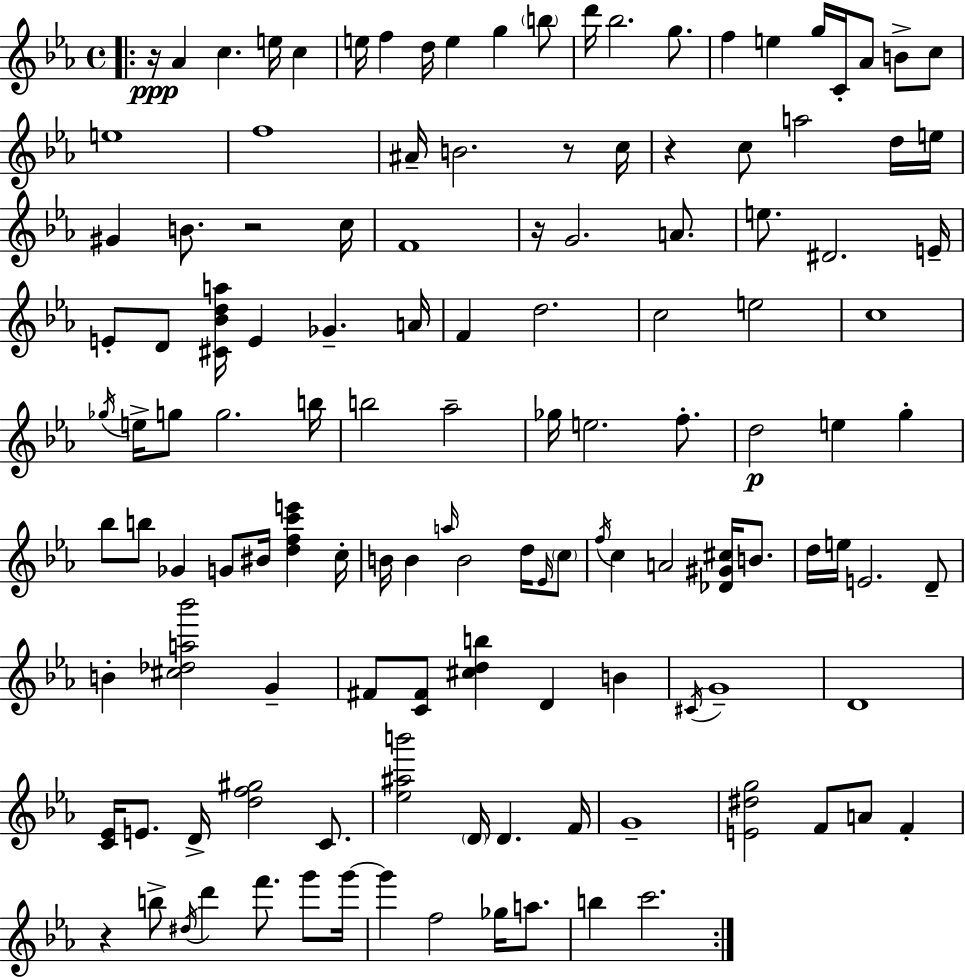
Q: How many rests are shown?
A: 6